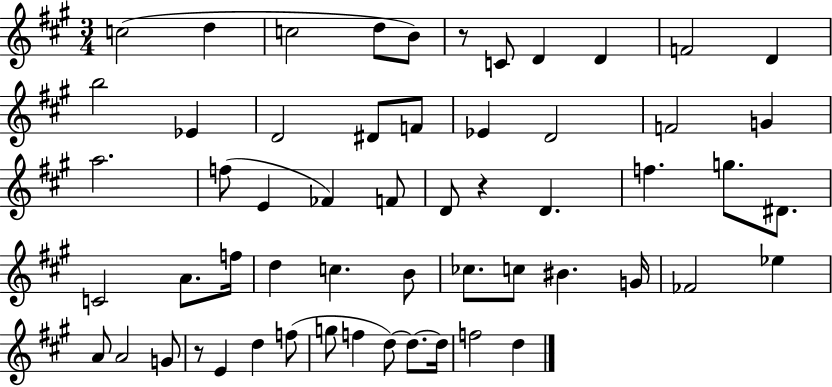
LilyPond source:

{
  \clef treble
  \numericTimeSignature
  \time 3/4
  \key a \major
  c''2( d''4 | c''2 d''8 b'8) | r8 c'8 d'4 d'4 | f'2 d'4 | \break b''2 ees'4 | d'2 dis'8 f'8 | ees'4 d'2 | f'2 g'4 | \break a''2. | f''8( e'4 fes'4) f'8 | d'8 r4 d'4. | f''4. g''8. dis'8. | \break c'2 a'8. f''16 | d''4 c''4. b'8 | ces''8. c''8 bis'4. g'16 | fes'2 ees''4 | \break a'8 a'2 g'8 | r8 e'4 d''4 f''8( | g''8 f''4 d''8~) d''8.~ d''16 | f''2 d''4 | \break \bar "|."
}